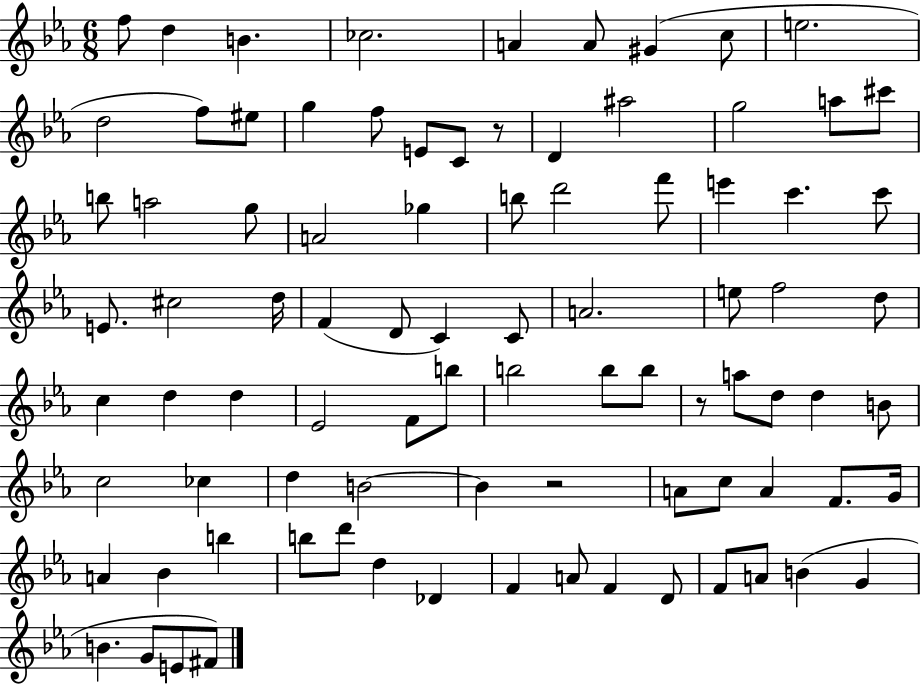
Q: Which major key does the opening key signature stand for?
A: Eb major